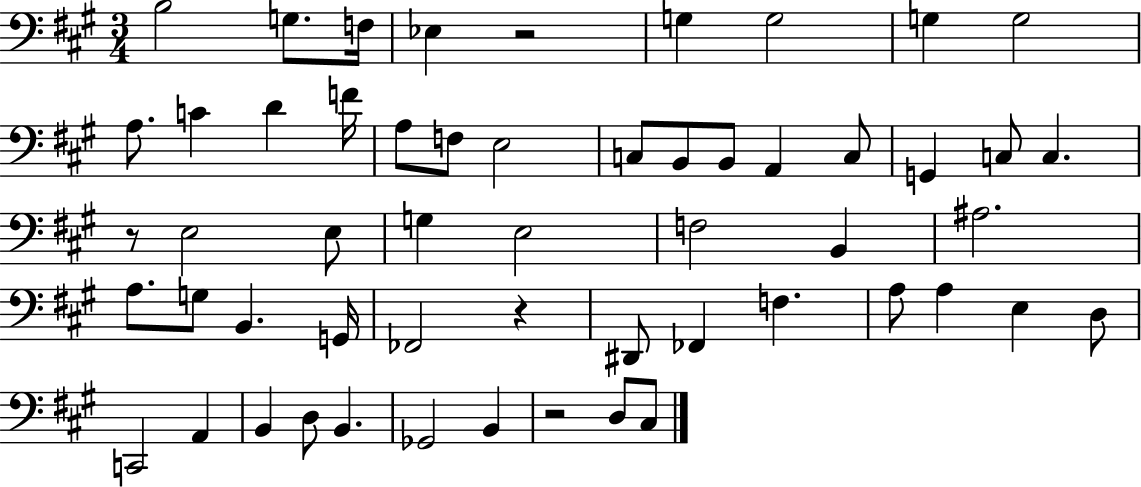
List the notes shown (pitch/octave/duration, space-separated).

B3/h G3/e. F3/s Eb3/q R/h G3/q G3/h G3/q G3/h A3/e. C4/q D4/q F4/s A3/e F3/e E3/h C3/e B2/e B2/e A2/q C3/e G2/q C3/e C3/q. R/e E3/h E3/e G3/q E3/h F3/h B2/q A#3/h. A3/e. G3/e B2/q. G2/s Fb2/h R/q D#2/e Fb2/q F3/q. A3/e A3/q E3/q D3/e C2/h A2/q B2/q D3/e B2/q. Gb2/h B2/q R/h D3/e C#3/e